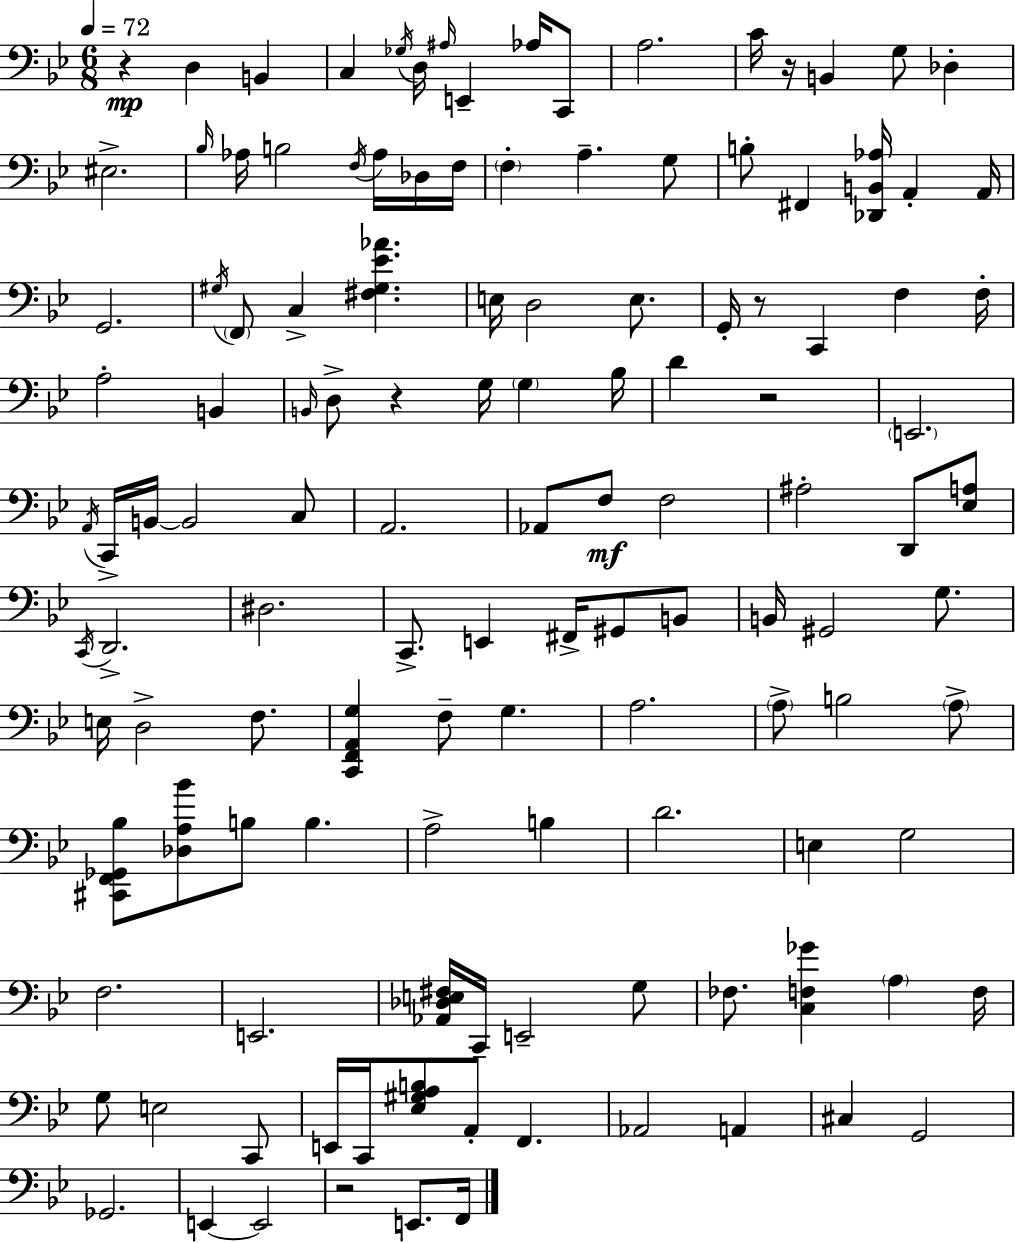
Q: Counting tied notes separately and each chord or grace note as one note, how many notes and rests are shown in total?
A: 126